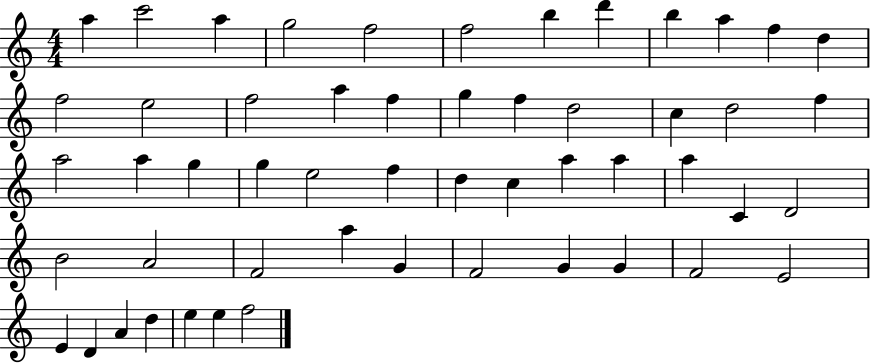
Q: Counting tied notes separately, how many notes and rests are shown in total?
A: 53